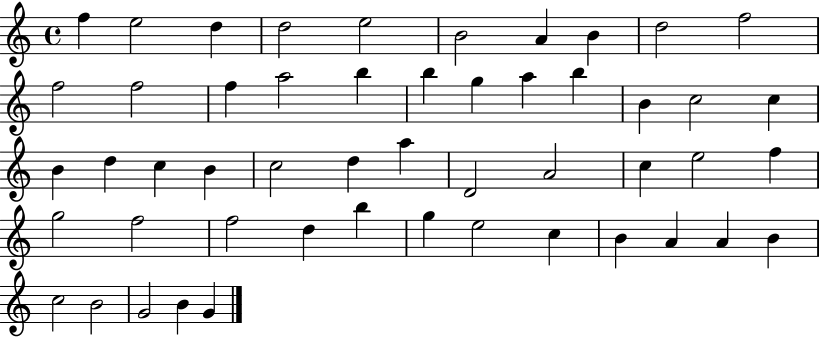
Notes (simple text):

F5/q E5/h D5/q D5/h E5/h B4/h A4/q B4/q D5/h F5/h F5/h F5/h F5/q A5/h B5/q B5/q G5/q A5/q B5/q B4/q C5/h C5/q B4/q D5/q C5/q B4/q C5/h D5/q A5/q D4/h A4/h C5/q E5/h F5/q G5/h F5/h F5/h D5/q B5/q G5/q E5/h C5/q B4/q A4/q A4/q B4/q C5/h B4/h G4/h B4/q G4/q